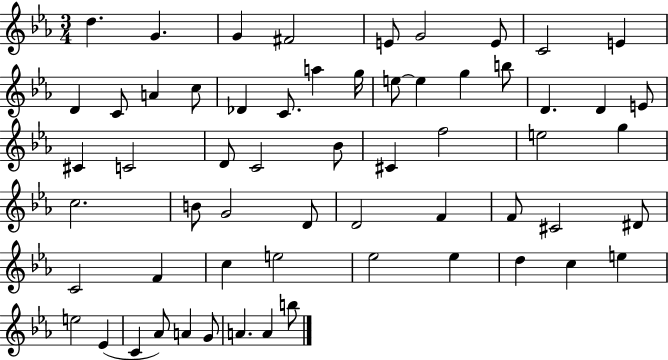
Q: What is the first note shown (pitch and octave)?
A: D5